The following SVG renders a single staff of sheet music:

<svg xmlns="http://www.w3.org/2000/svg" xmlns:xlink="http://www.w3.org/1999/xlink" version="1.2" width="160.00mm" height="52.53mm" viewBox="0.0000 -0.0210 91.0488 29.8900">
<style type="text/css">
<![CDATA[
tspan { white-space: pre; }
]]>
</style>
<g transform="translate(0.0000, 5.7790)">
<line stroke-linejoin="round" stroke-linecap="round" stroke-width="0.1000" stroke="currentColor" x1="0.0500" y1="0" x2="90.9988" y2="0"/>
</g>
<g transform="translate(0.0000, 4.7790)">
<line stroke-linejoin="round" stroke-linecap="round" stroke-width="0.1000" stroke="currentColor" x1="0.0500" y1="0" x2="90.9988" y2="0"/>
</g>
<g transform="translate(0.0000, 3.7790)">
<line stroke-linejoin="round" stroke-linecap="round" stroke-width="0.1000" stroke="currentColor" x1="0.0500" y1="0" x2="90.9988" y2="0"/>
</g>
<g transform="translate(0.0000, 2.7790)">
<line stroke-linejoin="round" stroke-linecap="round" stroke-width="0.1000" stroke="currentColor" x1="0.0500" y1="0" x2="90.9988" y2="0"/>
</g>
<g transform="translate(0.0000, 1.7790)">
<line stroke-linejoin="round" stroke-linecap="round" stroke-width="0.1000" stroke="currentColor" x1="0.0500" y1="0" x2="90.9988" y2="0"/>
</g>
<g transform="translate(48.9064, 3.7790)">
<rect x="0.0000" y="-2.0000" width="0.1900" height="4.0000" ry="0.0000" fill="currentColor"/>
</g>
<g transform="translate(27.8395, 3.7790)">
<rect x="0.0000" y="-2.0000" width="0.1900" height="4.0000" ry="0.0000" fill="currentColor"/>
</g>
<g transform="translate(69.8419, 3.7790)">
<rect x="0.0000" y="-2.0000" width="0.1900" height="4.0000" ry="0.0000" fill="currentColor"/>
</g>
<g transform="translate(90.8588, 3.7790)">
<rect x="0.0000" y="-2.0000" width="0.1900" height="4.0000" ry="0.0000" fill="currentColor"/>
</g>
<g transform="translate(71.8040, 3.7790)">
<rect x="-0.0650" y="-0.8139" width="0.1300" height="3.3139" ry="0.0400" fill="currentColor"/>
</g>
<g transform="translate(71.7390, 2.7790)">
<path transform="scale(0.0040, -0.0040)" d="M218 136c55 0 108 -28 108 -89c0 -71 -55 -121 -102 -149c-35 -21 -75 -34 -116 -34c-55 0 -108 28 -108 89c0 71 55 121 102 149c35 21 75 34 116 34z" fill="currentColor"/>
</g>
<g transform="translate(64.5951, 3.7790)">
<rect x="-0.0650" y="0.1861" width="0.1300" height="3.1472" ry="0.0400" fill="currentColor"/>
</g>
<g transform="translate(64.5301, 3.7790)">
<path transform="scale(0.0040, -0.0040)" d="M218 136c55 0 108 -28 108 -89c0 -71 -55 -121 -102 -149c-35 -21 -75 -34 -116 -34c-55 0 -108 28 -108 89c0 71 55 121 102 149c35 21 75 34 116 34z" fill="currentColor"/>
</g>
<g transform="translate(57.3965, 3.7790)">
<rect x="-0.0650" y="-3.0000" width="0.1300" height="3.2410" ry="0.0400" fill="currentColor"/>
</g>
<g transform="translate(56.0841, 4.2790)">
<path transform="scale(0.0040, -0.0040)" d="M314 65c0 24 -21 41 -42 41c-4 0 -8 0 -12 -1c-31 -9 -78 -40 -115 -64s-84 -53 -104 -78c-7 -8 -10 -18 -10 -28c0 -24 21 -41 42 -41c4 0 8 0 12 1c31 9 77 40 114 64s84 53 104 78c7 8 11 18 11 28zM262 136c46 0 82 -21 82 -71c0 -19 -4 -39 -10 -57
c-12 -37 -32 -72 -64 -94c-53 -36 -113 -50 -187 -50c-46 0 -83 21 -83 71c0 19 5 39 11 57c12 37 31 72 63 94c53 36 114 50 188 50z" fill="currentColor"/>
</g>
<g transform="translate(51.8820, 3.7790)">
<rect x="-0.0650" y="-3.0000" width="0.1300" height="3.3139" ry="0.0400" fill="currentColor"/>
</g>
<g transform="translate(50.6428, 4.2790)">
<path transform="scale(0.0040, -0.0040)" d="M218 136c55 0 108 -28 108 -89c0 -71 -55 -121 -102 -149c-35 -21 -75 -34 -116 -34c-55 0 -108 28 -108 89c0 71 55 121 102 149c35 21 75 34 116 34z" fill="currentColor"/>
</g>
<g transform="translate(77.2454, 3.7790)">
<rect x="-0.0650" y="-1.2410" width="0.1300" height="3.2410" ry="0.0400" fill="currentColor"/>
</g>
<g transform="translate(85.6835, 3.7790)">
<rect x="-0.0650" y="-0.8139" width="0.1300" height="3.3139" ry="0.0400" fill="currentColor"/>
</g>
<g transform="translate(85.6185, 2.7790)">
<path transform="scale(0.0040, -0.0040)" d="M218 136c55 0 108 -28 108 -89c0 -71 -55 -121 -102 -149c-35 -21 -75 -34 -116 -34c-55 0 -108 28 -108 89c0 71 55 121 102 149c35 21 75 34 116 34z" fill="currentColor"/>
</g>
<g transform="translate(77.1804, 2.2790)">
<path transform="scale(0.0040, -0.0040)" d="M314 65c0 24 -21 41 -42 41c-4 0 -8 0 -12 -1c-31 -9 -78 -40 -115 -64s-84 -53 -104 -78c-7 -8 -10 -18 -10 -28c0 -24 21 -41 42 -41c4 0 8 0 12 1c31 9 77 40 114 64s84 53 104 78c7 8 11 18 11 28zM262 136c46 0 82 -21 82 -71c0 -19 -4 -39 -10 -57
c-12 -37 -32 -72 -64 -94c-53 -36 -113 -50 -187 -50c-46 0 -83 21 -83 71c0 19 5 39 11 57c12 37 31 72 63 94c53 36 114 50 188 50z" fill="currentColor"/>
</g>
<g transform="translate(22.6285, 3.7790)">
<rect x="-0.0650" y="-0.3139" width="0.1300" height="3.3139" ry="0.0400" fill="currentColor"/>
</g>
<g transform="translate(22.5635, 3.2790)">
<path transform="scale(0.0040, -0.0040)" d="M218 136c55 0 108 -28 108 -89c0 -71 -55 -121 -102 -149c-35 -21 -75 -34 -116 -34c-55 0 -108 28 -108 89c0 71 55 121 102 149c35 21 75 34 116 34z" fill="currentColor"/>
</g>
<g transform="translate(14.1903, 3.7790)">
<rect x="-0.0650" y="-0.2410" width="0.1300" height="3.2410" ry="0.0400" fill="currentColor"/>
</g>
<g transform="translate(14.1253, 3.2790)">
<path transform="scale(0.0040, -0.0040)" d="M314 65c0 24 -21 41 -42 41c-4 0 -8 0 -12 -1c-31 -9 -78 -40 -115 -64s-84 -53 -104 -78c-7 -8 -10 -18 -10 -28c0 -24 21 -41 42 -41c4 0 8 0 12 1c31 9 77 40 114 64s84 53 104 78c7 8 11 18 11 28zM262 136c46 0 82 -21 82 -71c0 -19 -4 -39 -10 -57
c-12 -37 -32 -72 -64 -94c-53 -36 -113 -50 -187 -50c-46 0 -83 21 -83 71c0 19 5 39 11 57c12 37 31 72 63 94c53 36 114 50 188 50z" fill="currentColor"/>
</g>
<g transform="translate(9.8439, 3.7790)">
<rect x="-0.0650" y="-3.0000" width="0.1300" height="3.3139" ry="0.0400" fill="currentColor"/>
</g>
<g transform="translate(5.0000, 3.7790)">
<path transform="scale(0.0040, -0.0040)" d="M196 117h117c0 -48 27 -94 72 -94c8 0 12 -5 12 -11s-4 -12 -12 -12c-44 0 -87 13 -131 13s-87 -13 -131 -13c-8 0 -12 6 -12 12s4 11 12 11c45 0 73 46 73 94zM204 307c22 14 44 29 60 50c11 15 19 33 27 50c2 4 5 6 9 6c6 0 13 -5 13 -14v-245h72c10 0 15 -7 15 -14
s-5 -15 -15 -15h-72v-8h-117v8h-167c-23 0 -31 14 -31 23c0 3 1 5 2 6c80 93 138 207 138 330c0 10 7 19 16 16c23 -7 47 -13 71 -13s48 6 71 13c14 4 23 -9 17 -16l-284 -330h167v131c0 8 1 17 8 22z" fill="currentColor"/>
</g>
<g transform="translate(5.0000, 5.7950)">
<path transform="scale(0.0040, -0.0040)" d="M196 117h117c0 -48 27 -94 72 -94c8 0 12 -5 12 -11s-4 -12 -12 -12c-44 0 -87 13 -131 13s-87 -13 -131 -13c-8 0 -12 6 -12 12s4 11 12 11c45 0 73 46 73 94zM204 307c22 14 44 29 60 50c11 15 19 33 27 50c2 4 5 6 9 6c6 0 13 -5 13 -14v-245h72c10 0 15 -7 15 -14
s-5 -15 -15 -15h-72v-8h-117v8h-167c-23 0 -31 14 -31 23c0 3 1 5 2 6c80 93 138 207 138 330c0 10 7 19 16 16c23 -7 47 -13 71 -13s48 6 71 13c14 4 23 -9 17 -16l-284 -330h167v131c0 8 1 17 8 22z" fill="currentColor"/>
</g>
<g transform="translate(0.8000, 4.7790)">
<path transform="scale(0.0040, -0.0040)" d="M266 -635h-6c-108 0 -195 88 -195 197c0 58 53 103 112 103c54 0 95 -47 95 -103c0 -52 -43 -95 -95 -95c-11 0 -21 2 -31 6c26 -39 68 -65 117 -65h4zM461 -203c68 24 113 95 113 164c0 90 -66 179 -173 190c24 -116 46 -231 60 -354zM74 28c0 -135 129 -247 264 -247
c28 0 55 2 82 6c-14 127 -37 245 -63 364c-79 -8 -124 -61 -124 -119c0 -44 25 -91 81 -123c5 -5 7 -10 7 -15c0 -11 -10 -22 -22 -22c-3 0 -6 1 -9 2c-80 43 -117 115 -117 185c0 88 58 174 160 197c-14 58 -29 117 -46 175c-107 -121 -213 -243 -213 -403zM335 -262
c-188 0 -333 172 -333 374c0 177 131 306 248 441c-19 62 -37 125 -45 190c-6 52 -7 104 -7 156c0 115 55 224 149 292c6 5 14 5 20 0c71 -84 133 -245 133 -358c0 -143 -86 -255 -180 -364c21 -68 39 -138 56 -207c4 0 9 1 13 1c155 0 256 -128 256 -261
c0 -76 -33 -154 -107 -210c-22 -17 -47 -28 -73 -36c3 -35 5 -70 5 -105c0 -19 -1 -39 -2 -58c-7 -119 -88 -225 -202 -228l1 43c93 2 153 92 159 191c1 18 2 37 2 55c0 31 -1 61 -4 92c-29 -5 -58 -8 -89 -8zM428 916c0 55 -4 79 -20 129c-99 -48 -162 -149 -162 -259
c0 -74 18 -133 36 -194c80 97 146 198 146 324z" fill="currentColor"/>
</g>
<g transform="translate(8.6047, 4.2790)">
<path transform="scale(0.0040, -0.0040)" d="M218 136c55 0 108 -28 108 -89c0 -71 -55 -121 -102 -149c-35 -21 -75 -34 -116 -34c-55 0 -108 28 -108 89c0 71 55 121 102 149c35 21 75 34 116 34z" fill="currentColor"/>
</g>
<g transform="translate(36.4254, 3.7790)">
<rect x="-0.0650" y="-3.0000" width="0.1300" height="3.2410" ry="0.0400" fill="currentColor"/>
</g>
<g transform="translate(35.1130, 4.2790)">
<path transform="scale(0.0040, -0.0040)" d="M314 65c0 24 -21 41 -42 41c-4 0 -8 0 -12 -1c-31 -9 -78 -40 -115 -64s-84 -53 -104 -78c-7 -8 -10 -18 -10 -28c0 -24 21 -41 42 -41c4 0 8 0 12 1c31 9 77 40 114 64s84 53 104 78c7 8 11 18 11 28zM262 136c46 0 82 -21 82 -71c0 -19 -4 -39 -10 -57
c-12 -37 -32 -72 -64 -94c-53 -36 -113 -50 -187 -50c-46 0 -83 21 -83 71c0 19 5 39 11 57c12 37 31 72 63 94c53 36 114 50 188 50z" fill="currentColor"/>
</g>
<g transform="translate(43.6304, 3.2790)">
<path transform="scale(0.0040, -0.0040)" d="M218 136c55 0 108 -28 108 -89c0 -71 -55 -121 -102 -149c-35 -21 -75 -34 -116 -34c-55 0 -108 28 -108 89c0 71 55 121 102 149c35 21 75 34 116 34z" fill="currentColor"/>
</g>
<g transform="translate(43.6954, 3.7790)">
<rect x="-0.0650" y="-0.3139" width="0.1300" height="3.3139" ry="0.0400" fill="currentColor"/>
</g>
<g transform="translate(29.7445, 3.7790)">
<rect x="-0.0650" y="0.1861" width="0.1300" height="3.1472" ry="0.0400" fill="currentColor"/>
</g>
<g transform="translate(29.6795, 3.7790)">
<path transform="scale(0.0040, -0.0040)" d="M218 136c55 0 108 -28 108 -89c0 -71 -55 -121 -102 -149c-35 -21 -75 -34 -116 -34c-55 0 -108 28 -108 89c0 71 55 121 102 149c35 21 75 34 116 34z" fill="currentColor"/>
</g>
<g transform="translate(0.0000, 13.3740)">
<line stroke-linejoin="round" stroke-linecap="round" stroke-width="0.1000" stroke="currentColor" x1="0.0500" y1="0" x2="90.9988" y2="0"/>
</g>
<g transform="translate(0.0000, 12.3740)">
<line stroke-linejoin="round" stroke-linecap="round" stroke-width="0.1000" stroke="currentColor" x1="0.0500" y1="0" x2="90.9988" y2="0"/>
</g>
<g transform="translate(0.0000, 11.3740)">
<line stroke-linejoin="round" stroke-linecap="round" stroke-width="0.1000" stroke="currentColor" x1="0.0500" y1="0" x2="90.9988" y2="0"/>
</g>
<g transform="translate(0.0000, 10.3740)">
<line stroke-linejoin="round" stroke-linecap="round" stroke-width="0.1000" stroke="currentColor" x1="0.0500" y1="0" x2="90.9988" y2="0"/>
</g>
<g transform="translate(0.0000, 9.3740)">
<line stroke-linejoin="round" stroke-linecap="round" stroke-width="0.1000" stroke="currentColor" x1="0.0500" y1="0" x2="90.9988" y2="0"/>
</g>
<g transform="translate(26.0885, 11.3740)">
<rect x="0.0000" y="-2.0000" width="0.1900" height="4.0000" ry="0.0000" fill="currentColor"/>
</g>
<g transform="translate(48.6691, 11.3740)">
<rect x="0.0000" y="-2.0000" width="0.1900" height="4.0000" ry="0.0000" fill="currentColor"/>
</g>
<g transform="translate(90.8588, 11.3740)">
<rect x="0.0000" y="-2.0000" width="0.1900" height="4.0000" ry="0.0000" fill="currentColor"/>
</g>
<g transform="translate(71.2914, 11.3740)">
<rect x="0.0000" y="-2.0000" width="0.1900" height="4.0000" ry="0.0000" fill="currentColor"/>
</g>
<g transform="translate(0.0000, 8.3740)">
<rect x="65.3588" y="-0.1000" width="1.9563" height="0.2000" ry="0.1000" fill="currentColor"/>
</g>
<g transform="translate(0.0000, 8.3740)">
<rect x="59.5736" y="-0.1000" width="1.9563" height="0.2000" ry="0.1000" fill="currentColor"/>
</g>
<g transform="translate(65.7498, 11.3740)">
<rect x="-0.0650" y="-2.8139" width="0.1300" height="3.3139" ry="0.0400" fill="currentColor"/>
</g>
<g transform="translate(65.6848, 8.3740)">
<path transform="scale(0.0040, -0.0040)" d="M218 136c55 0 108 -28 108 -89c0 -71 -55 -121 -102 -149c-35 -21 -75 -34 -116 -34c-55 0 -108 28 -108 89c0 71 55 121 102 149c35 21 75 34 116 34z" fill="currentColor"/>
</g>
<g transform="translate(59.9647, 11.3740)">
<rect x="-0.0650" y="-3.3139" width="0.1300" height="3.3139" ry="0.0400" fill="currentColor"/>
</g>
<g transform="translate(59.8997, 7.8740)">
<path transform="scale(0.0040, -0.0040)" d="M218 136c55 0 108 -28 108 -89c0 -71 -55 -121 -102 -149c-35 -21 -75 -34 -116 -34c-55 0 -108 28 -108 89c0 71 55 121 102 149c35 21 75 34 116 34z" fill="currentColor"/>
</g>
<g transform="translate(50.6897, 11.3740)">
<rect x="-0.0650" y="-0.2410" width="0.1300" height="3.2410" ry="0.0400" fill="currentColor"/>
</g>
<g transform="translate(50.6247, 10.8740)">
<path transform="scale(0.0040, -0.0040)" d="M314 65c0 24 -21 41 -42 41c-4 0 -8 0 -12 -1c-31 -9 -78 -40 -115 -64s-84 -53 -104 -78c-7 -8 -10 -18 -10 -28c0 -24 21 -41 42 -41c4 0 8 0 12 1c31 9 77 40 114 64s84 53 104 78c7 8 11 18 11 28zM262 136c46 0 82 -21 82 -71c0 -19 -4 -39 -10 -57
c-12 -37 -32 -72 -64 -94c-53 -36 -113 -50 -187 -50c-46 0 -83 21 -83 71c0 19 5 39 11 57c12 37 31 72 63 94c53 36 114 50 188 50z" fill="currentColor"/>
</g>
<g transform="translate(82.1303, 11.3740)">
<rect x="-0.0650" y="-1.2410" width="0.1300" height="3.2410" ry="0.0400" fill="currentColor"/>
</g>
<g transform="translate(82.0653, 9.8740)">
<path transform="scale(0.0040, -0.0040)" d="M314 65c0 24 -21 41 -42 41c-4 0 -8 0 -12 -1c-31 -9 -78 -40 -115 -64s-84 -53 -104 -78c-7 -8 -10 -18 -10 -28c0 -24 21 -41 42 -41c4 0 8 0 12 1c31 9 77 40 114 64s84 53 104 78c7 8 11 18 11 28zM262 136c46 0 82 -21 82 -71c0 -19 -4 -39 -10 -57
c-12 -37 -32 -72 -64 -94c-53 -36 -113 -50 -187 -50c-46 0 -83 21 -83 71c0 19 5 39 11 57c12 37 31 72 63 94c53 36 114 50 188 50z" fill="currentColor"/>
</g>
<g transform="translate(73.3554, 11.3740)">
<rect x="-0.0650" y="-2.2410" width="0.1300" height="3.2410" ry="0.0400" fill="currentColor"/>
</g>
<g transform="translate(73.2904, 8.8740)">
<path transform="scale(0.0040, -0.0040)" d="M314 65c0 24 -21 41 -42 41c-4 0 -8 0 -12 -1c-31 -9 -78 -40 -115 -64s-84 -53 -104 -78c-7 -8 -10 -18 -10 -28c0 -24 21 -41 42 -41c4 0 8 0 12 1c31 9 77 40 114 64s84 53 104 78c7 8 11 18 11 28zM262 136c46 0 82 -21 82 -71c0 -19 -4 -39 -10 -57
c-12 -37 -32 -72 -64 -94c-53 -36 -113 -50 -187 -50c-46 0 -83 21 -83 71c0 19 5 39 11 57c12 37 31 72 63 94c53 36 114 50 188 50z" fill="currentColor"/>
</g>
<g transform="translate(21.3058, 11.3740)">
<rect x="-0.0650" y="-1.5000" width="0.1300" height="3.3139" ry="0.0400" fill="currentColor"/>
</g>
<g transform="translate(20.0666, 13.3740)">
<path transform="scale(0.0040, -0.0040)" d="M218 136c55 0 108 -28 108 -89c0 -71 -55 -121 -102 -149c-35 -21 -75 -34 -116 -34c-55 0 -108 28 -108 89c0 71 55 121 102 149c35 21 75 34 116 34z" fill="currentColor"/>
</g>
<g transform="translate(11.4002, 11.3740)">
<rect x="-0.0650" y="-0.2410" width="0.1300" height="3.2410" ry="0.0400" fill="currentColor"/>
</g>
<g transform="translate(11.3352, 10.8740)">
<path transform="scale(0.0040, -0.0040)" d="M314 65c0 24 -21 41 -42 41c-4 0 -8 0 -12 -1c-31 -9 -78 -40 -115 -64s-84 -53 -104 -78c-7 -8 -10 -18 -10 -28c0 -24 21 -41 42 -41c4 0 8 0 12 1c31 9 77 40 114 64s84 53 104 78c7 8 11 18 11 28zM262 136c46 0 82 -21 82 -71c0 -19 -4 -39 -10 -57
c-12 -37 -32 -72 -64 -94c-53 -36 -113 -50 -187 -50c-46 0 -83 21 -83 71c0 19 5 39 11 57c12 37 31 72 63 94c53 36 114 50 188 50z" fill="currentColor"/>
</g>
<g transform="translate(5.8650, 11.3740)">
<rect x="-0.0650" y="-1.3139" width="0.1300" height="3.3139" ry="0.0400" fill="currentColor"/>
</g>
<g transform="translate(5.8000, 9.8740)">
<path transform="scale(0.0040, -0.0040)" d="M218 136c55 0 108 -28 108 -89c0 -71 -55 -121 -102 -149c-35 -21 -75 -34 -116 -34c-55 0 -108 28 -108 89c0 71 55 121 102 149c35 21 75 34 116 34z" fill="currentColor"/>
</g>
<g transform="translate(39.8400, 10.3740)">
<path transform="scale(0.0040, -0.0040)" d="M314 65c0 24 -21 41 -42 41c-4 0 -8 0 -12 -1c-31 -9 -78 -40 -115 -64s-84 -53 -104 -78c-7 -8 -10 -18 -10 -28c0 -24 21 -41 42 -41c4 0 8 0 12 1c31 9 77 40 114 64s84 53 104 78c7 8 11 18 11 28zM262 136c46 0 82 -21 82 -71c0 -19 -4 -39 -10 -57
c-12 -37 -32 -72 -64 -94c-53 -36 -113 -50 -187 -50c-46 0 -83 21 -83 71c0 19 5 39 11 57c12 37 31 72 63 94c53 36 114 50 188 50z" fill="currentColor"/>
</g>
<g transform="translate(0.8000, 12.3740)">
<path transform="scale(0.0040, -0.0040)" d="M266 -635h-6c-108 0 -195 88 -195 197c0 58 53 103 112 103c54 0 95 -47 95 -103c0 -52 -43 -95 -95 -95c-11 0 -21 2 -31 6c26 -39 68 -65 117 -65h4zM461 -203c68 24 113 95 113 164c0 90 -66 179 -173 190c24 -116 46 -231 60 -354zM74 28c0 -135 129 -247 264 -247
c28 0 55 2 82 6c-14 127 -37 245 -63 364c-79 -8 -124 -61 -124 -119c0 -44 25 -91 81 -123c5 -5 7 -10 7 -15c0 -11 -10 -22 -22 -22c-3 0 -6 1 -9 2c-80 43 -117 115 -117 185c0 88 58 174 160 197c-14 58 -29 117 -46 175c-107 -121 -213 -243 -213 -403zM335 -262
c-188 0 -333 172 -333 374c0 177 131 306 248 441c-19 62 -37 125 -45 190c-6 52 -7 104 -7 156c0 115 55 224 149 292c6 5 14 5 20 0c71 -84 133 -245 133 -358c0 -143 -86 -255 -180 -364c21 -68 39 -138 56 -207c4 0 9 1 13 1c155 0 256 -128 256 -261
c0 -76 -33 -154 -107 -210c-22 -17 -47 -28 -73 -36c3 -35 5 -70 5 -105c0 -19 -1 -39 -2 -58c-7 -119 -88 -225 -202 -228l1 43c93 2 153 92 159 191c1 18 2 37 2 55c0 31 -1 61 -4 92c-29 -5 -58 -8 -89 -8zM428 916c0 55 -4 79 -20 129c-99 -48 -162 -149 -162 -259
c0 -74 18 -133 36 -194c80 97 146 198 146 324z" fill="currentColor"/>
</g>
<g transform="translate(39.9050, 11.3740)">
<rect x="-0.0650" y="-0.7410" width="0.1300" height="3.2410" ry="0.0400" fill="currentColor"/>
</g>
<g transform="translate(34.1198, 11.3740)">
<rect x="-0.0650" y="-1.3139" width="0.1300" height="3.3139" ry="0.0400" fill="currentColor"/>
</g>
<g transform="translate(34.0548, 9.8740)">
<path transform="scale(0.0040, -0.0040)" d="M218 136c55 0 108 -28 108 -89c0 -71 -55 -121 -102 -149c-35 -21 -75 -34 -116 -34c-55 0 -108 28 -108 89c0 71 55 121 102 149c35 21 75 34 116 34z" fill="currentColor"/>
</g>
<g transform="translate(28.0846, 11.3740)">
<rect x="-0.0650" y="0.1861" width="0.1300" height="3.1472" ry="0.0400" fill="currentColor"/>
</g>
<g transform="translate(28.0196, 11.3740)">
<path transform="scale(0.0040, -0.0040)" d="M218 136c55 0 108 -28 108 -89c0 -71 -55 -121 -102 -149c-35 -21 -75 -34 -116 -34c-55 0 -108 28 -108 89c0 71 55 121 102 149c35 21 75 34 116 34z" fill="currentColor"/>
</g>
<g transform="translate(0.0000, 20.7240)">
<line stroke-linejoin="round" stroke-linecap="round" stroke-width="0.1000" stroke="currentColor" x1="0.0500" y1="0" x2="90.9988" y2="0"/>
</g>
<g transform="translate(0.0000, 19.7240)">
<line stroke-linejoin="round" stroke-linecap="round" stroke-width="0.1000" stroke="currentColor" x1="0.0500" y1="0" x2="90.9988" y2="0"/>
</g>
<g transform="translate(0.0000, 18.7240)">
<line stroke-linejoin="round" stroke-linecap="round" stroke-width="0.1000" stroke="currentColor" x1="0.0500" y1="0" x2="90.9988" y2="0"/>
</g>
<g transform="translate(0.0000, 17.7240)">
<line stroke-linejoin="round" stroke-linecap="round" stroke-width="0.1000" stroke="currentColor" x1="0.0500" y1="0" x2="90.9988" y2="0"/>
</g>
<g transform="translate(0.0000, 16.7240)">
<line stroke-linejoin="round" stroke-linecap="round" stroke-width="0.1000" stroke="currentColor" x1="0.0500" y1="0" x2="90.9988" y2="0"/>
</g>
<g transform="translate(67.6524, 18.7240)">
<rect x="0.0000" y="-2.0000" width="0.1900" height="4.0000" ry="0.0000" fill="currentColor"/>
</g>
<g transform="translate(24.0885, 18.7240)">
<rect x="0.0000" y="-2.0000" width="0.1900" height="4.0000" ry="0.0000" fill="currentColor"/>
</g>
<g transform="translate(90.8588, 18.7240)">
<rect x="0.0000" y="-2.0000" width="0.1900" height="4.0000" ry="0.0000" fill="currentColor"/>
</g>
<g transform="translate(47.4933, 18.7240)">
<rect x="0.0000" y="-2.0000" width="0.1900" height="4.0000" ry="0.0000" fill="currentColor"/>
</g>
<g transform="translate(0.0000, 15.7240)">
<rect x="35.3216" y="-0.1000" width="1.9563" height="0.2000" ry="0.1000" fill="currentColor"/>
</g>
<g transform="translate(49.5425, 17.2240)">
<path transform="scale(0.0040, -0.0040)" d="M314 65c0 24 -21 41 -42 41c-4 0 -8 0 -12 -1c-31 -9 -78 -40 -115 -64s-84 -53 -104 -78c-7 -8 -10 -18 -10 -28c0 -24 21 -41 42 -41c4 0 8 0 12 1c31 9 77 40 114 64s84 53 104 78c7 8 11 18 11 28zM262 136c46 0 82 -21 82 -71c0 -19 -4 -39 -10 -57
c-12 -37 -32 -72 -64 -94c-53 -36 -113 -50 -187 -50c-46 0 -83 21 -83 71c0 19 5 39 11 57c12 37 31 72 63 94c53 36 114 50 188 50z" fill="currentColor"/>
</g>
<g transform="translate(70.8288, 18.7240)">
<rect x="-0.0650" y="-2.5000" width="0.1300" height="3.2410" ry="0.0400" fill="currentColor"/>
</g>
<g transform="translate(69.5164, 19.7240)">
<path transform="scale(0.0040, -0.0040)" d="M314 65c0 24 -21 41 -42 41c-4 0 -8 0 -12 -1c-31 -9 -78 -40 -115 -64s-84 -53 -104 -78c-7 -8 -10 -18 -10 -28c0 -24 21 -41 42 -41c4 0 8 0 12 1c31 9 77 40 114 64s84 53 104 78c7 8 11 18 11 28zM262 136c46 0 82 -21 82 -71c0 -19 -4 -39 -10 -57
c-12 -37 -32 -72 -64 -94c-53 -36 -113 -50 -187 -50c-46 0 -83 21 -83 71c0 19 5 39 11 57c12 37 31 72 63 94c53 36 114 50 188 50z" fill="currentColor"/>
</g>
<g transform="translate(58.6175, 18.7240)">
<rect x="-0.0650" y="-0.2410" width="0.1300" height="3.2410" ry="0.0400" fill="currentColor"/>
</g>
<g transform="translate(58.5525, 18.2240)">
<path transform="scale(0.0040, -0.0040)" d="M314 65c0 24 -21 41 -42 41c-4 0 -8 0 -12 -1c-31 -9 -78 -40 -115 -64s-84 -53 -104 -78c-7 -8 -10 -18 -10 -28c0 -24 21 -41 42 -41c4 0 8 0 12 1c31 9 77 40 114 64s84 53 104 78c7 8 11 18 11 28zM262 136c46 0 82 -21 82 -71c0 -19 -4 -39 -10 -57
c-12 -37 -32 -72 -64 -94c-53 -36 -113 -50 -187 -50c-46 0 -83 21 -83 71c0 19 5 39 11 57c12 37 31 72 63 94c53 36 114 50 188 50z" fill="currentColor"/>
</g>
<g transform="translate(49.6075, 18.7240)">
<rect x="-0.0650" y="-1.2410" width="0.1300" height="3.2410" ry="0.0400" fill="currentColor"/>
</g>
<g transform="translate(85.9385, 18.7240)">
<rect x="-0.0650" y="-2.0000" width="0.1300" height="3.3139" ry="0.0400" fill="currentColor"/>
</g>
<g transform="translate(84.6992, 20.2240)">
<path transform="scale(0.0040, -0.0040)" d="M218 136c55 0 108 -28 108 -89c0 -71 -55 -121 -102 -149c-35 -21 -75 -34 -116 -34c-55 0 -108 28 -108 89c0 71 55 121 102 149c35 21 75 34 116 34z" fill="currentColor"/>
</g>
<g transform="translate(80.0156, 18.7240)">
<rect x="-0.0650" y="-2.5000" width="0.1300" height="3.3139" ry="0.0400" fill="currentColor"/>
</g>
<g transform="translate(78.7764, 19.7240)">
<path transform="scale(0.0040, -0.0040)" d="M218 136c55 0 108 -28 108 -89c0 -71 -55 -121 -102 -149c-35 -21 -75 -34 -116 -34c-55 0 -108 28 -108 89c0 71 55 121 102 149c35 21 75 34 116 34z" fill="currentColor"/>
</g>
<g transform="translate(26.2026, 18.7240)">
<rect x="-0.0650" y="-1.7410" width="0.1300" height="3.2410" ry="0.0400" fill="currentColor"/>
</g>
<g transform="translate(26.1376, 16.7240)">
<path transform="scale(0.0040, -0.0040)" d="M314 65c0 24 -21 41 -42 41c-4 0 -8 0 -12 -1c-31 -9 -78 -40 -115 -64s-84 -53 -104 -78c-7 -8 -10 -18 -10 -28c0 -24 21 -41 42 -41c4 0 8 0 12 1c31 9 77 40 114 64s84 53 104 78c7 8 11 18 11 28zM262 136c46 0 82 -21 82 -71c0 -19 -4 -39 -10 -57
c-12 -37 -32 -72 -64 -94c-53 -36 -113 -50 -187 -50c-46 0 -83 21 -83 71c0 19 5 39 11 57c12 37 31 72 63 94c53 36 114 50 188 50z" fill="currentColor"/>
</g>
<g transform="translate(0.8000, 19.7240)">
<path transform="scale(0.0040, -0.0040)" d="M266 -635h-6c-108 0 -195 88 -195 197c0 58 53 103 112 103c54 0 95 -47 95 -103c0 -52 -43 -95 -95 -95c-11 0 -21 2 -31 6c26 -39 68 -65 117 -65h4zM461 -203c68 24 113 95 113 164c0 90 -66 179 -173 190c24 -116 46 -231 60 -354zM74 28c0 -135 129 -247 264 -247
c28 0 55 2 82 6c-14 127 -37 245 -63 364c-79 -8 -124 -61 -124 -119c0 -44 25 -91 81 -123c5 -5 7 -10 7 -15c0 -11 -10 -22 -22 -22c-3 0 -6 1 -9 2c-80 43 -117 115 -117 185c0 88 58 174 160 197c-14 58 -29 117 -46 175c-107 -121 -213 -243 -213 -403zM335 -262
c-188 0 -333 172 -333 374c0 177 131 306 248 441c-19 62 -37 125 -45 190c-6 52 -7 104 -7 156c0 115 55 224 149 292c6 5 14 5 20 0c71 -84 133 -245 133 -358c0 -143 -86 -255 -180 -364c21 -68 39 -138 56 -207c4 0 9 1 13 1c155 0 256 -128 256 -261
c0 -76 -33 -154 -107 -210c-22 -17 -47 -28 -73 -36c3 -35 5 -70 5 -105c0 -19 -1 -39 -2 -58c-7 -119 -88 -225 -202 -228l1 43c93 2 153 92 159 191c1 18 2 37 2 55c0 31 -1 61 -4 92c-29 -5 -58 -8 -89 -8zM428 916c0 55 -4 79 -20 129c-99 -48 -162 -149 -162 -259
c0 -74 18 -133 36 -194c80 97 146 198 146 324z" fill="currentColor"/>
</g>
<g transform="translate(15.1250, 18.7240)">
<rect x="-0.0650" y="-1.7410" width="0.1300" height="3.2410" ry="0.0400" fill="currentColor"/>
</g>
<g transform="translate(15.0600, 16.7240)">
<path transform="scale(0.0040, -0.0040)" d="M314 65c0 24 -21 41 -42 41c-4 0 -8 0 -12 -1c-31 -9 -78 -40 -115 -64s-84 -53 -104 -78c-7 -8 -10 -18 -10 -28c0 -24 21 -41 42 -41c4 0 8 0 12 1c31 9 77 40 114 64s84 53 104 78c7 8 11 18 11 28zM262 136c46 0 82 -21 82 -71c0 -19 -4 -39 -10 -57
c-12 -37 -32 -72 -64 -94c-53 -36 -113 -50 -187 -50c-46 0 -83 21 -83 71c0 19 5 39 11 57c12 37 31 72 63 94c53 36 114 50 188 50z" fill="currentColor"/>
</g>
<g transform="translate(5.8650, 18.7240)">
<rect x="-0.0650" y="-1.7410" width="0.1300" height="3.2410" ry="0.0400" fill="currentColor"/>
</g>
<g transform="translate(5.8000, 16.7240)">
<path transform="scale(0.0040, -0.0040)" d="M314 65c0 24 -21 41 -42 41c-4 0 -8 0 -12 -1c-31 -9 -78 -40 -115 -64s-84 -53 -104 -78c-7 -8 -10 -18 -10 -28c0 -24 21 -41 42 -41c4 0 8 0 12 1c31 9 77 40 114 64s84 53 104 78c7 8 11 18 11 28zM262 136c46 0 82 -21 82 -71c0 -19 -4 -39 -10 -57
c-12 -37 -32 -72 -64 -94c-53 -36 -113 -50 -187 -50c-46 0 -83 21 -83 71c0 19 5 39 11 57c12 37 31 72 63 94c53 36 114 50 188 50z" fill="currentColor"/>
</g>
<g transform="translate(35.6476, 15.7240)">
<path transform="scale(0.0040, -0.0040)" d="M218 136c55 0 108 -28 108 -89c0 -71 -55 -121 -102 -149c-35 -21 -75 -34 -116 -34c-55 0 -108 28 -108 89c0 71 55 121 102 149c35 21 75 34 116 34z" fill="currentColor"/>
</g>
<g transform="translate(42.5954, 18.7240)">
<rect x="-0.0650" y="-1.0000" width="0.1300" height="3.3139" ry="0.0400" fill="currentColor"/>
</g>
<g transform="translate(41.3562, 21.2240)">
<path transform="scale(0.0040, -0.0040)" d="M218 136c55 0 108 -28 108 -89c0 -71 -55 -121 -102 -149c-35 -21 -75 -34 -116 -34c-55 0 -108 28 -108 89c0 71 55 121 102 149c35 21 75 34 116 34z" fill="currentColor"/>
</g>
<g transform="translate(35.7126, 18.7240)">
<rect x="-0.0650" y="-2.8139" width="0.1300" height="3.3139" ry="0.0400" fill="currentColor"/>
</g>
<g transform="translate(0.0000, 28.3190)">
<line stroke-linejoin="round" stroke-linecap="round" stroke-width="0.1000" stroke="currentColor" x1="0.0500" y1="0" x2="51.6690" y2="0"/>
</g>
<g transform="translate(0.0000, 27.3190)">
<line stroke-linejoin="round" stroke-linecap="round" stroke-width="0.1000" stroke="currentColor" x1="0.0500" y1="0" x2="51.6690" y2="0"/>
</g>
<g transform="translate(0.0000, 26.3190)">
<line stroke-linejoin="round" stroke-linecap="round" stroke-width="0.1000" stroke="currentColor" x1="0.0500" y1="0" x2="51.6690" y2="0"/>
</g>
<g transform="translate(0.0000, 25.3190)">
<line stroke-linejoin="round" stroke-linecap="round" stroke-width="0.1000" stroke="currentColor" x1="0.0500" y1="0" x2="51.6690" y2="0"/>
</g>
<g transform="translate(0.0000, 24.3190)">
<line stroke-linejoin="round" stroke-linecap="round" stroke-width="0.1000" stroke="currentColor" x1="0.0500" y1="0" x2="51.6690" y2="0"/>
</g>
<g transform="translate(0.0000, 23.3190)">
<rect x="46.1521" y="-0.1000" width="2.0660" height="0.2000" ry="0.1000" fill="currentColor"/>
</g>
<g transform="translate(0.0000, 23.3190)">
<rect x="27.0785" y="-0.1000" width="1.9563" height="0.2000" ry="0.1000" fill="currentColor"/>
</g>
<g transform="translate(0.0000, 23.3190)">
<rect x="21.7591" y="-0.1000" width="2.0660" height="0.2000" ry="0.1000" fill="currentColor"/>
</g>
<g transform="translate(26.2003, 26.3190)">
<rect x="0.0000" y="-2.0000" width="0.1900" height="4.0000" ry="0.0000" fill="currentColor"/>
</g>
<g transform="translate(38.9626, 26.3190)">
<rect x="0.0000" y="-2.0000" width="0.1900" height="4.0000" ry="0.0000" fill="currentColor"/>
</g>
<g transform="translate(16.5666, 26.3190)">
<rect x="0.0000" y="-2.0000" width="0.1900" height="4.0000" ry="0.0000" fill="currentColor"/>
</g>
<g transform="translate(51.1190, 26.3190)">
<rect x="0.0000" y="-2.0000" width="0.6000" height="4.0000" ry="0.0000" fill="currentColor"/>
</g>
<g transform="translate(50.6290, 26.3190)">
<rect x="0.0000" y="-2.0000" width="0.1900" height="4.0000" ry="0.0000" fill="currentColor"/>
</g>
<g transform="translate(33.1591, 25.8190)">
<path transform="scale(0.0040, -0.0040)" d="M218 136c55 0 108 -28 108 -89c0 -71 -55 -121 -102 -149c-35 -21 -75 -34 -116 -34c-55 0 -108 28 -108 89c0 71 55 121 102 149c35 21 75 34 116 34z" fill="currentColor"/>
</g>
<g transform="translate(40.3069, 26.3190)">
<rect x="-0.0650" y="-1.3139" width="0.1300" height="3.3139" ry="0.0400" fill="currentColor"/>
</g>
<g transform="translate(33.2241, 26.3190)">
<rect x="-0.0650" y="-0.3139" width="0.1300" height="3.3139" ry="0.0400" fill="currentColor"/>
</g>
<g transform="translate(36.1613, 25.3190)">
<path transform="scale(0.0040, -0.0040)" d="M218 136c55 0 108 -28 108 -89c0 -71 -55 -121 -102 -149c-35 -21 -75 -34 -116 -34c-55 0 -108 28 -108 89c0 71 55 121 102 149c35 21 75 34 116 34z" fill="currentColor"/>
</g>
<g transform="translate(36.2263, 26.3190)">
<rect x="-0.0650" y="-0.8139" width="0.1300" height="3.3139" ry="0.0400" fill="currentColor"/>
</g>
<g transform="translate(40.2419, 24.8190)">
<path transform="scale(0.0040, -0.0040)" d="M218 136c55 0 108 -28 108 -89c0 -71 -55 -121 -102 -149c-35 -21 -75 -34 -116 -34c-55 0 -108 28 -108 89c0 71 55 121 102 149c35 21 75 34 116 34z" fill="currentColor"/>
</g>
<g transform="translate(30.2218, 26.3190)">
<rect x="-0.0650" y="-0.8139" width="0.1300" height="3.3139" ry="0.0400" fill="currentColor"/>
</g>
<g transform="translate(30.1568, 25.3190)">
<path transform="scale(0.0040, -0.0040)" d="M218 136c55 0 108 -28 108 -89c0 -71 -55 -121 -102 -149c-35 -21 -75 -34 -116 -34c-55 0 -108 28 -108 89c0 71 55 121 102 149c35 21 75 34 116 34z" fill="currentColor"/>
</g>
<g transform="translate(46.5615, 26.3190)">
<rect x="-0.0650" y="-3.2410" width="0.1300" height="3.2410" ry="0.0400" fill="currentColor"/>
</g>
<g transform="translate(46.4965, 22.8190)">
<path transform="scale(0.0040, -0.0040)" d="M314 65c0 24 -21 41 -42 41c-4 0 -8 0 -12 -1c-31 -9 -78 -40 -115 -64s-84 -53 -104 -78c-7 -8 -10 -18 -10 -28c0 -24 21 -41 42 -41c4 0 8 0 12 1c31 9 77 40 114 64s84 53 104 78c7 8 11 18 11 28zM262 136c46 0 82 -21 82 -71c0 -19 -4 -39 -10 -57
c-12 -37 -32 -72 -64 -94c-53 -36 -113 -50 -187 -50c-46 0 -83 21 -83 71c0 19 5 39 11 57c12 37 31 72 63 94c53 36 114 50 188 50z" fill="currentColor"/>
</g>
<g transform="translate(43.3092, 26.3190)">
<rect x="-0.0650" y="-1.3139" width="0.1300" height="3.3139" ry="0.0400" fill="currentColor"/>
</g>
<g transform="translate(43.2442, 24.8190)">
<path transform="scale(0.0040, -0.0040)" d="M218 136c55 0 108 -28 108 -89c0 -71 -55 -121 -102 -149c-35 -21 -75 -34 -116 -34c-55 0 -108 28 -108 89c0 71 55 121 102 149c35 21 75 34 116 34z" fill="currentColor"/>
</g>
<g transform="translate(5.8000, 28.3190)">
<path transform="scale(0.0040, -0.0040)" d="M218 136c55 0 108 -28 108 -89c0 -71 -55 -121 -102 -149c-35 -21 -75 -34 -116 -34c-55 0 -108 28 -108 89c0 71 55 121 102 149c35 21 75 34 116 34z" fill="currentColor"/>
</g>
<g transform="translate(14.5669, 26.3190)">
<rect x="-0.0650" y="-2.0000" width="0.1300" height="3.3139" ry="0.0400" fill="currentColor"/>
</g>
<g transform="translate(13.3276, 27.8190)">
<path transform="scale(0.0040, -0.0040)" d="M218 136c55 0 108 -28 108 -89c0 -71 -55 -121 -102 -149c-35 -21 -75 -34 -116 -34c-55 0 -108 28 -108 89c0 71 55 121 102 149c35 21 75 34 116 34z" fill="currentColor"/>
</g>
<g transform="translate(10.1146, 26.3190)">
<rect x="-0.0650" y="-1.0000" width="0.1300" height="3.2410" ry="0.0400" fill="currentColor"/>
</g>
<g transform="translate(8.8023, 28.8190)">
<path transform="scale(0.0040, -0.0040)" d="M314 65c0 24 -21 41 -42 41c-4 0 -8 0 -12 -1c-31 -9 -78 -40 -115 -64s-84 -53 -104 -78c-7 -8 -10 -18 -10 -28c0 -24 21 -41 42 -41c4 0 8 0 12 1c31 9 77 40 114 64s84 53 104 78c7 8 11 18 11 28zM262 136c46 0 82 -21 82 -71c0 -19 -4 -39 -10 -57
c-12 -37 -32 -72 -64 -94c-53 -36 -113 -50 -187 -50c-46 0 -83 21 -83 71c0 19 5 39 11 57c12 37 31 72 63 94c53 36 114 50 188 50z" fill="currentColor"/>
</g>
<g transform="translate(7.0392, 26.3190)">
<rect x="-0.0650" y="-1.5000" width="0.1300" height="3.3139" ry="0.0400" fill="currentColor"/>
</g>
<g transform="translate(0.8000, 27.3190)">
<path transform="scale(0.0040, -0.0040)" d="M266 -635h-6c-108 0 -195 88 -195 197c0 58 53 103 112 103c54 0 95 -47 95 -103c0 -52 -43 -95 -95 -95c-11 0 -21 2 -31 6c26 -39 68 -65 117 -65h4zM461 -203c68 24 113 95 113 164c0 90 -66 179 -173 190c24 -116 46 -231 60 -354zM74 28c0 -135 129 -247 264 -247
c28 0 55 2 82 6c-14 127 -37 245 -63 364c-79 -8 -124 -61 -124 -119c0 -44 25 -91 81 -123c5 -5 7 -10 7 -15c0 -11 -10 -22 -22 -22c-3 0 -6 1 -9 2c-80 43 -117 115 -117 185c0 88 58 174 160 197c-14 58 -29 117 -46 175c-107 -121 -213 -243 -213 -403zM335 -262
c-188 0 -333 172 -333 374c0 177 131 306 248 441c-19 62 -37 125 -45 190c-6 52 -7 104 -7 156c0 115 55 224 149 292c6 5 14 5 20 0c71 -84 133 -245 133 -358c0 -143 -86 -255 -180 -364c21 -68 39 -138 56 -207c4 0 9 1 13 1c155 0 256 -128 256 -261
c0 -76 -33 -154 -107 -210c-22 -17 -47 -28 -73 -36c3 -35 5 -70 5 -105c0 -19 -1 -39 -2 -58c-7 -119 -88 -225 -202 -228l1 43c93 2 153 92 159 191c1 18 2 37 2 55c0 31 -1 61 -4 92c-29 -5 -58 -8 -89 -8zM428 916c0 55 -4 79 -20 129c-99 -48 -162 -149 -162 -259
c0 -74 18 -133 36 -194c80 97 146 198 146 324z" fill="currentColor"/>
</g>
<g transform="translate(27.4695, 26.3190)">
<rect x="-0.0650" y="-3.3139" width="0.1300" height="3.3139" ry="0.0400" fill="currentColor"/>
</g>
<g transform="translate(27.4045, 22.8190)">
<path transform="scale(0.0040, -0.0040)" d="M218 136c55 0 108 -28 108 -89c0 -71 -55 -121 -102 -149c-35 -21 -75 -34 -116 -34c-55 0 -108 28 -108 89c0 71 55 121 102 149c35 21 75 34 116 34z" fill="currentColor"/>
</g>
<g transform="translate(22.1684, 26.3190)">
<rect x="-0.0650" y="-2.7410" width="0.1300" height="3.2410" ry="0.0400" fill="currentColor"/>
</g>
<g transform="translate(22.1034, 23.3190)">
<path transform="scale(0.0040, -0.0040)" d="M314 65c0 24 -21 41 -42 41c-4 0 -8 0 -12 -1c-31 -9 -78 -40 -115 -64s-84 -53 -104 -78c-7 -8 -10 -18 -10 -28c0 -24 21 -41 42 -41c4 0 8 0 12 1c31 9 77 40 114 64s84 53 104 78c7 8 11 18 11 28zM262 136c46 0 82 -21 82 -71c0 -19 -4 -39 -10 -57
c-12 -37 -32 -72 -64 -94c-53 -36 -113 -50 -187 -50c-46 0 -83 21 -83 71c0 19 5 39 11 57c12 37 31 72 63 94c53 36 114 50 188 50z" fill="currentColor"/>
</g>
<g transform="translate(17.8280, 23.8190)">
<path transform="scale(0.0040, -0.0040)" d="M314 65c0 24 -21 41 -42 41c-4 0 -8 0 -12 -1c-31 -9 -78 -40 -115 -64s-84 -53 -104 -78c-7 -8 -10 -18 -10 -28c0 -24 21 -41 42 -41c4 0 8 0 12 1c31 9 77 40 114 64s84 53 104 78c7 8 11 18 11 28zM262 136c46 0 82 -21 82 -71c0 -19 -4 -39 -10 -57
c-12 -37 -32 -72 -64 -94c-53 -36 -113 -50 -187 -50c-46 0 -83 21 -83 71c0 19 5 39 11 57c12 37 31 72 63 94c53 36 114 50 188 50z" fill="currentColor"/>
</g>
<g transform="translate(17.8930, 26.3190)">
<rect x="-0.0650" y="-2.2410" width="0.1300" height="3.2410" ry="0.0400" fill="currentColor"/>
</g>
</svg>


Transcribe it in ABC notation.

X:1
T:
M:4/4
L:1/8
K:C
A2 c4 c2 | B2 A4 c2 | A2 A4 B2 | d2 e4 d2 |
e2 c4 E2 | B2 e2 d4 | c4 b2 a2 | g4 e4 |
f4 f4 | f4 a2 D2 | e4 c4 | G4 G2 F2 |
E2 D4 F2 | g4 a4 | b2 d2 c2 d2 | e2 e2 b4 |]